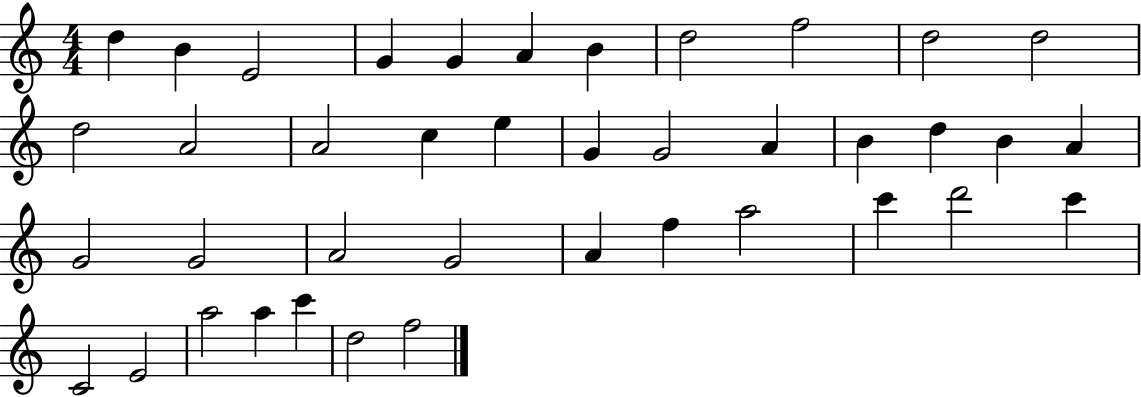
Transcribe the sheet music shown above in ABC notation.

X:1
T:
M:4/4
L:1/8
K:C
d2 B2 E4 | G2 G2 A2 B2 | d4 f4 | d4 d4 |
d4 A4 | A4 c2 e2 | G2 G4 A2 | B2 d2 B2 A2 |
G4 G4 | A4 G4 | A2 f2 a4 | c'2 d'4 c'2 |
C4 E4 | a4 a2 c'2 | d4 f4 |]